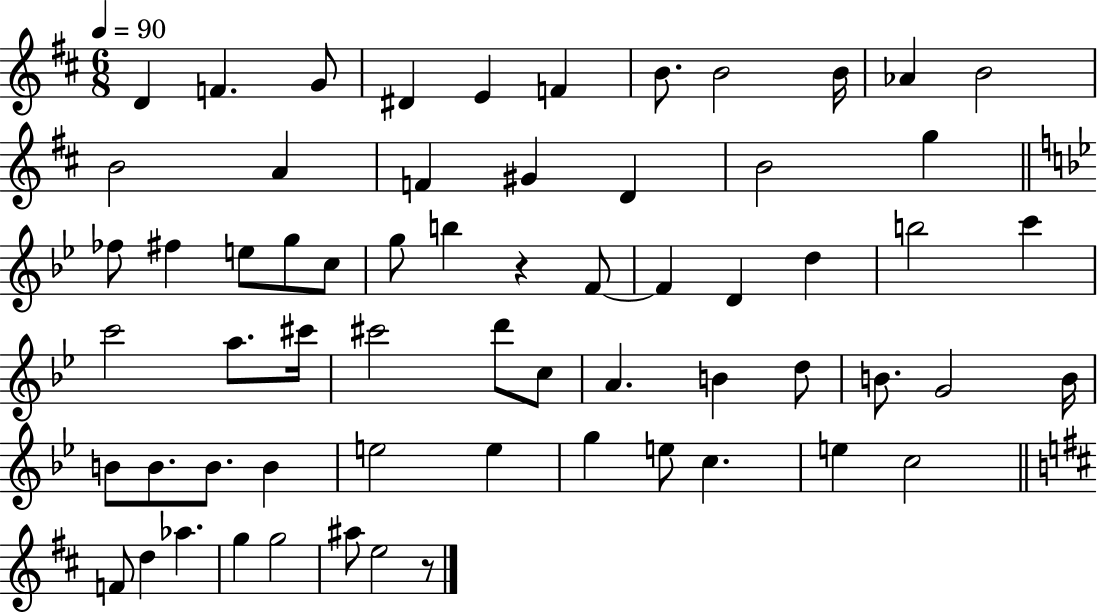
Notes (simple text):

D4/q F4/q. G4/e D#4/q E4/q F4/q B4/e. B4/h B4/s Ab4/q B4/h B4/h A4/q F4/q G#4/q D4/q B4/h G5/q Fb5/e F#5/q E5/e G5/e C5/e G5/e B5/q R/q F4/e F4/q D4/q D5/q B5/h C6/q C6/h A5/e. C#6/s C#6/h D6/e C5/e A4/q. B4/q D5/e B4/e. G4/h B4/s B4/e B4/e. B4/e. B4/q E5/h E5/q G5/q E5/e C5/q. E5/q C5/h F4/e D5/q Ab5/q. G5/q G5/h A#5/e E5/h R/e